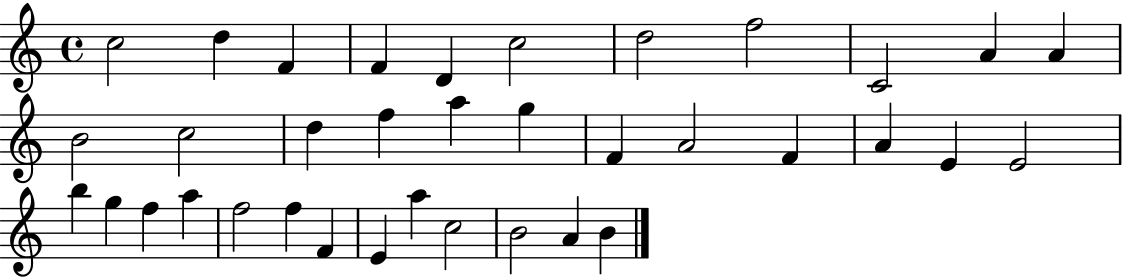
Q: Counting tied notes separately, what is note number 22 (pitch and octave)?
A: E4